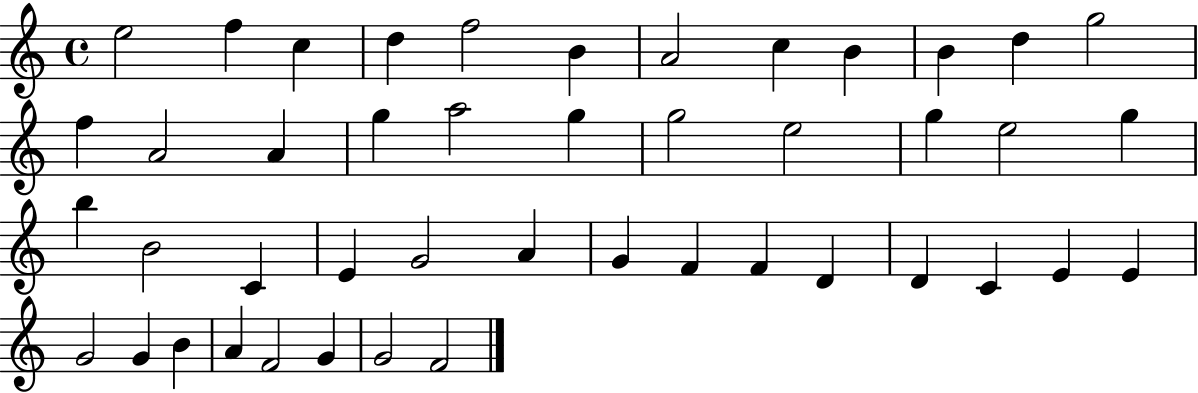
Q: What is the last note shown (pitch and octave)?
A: F4